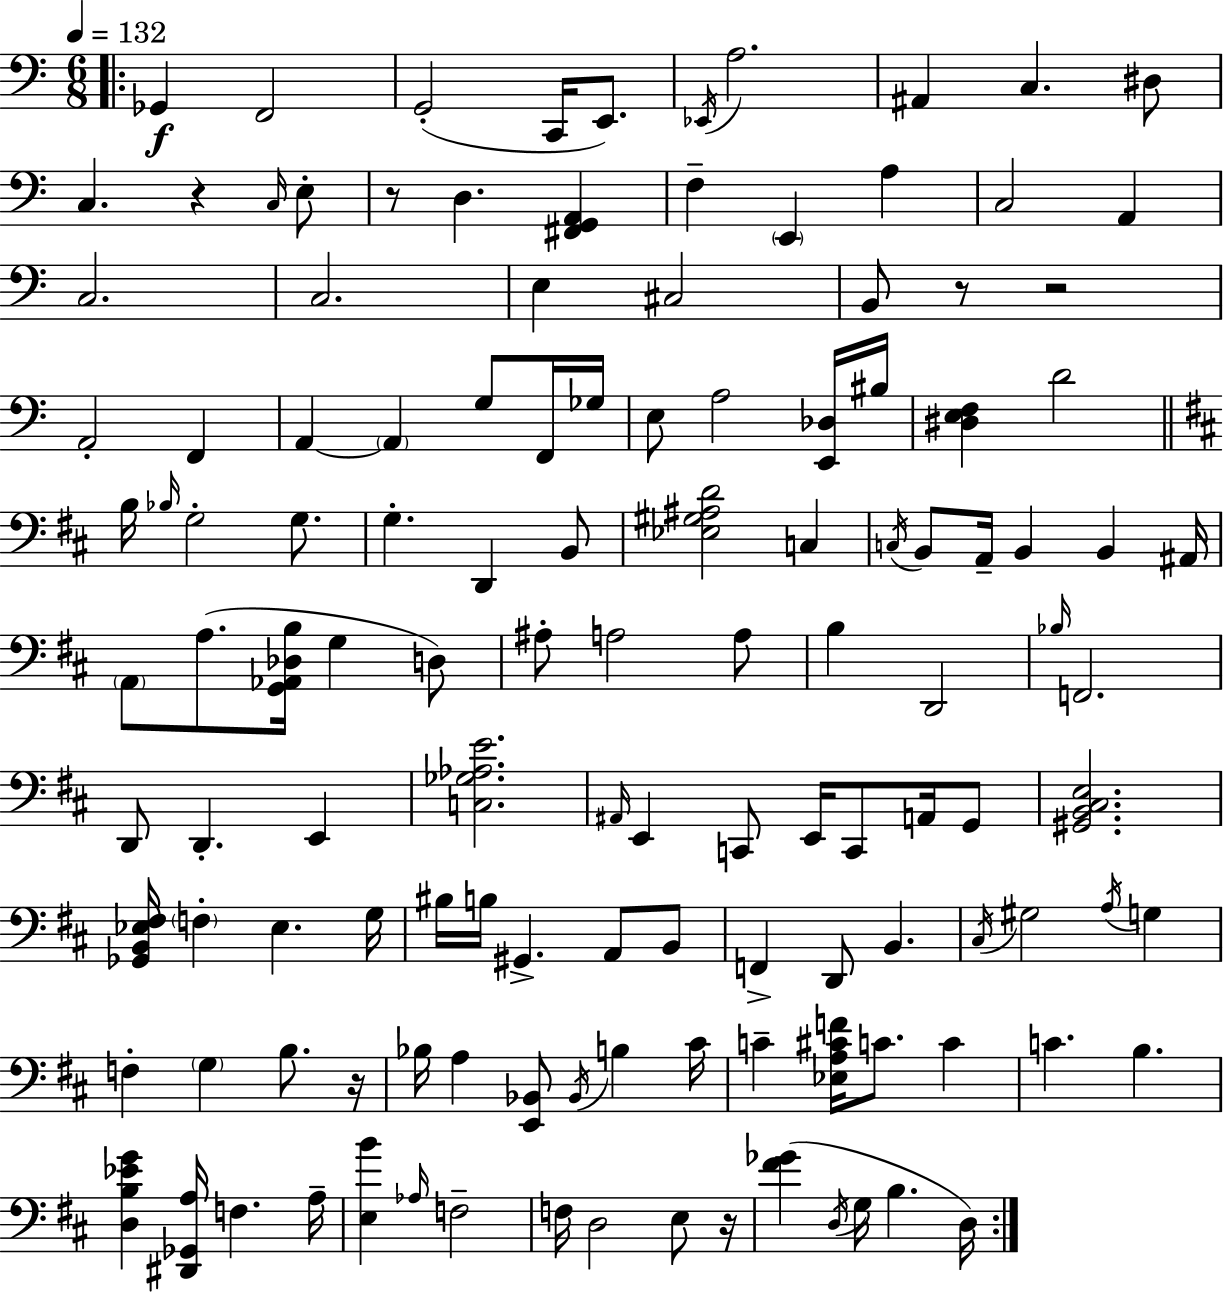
{
  \clef bass
  \numericTimeSignature
  \time 6/8
  \key a \minor
  \tempo 4 = 132
  \repeat volta 2 { \bar ".|:" ges,4\f f,2 | g,2-.( c,16 e,8.) | \acciaccatura { ees,16 } a2. | ais,4 c4. dis8 | \break c4. r4 \grace { c16 } e8-. | r8 d4. <fis, g, a,>4 | f4-- \parenthesize e,4 a4 | c2 a,4 | \break c2. | c2. | e4 cis2 | b,8 r8 r2 | \break a,2-. f,4 | a,4~ \parenthesize a,4 g8 f,16 ges16 | e8 a2 <e, des>16 bis16 | <dis e f>4 d'2 | \break \bar "||" \break \key d \major b16 \grace { bes16 } g2-. g8. | g4.-. d,4 b,8 | <ees gis ais d'>2 c4 | \acciaccatura { c16 } b,8 a,16-- b,4 b,4 ais,16 | \break \parenthesize a,8 a8.( <g, aes, des b>16 g4 d8) | ais8-. a2 a8 | b4 d,2 | \grace { bes16 } f,2. | \break d,8 d,4.-. e,4 | <c ges aes e'>2. | \grace { ais,16 } e,4 c,8 e,16 c,8 a,16 g,8 | <gis, b, cis e>2. | \break <ges, b, ees fis>16 \parenthesize f4-. ees4. g16 | bis16 b16 gis,4.-> a,8 b,8 | f,4-> d,8 b,4. | \acciaccatura { cis16 } gis2 \acciaccatura { a16 } g4 | \break f4-. \parenthesize g4 b8. r16 | bes16 a4 <e, bes,>8 \acciaccatura { bes,16 } b4 cis'16 | c'4-- <ees a cis' f'>16 c'8. c'4 | c'4. b4. | \break <d b ees' g'>4 <dis, ges, a>16 f4. a16-- | <e b'>4 \grace { aes16 } f2-- | f16 d2 e8 r16 | <fis' ges'>4( \acciaccatura { d16 } g16 b4. d16) | \break }
}